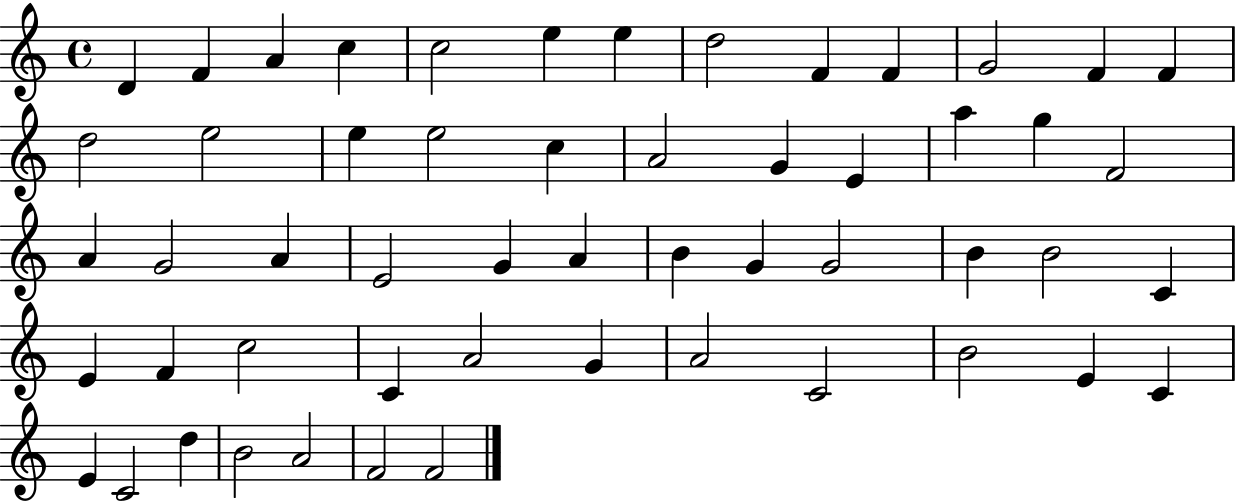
{
  \clef treble
  \time 4/4
  \defaultTimeSignature
  \key c \major
  d'4 f'4 a'4 c''4 | c''2 e''4 e''4 | d''2 f'4 f'4 | g'2 f'4 f'4 | \break d''2 e''2 | e''4 e''2 c''4 | a'2 g'4 e'4 | a''4 g''4 f'2 | \break a'4 g'2 a'4 | e'2 g'4 a'4 | b'4 g'4 g'2 | b'4 b'2 c'4 | \break e'4 f'4 c''2 | c'4 a'2 g'4 | a'2 c'2 | b'2 e'4 c'4 | \break e'4 c'2 d''4 | b'2 a'2 | f'2 f'2 | \bar "|."
}